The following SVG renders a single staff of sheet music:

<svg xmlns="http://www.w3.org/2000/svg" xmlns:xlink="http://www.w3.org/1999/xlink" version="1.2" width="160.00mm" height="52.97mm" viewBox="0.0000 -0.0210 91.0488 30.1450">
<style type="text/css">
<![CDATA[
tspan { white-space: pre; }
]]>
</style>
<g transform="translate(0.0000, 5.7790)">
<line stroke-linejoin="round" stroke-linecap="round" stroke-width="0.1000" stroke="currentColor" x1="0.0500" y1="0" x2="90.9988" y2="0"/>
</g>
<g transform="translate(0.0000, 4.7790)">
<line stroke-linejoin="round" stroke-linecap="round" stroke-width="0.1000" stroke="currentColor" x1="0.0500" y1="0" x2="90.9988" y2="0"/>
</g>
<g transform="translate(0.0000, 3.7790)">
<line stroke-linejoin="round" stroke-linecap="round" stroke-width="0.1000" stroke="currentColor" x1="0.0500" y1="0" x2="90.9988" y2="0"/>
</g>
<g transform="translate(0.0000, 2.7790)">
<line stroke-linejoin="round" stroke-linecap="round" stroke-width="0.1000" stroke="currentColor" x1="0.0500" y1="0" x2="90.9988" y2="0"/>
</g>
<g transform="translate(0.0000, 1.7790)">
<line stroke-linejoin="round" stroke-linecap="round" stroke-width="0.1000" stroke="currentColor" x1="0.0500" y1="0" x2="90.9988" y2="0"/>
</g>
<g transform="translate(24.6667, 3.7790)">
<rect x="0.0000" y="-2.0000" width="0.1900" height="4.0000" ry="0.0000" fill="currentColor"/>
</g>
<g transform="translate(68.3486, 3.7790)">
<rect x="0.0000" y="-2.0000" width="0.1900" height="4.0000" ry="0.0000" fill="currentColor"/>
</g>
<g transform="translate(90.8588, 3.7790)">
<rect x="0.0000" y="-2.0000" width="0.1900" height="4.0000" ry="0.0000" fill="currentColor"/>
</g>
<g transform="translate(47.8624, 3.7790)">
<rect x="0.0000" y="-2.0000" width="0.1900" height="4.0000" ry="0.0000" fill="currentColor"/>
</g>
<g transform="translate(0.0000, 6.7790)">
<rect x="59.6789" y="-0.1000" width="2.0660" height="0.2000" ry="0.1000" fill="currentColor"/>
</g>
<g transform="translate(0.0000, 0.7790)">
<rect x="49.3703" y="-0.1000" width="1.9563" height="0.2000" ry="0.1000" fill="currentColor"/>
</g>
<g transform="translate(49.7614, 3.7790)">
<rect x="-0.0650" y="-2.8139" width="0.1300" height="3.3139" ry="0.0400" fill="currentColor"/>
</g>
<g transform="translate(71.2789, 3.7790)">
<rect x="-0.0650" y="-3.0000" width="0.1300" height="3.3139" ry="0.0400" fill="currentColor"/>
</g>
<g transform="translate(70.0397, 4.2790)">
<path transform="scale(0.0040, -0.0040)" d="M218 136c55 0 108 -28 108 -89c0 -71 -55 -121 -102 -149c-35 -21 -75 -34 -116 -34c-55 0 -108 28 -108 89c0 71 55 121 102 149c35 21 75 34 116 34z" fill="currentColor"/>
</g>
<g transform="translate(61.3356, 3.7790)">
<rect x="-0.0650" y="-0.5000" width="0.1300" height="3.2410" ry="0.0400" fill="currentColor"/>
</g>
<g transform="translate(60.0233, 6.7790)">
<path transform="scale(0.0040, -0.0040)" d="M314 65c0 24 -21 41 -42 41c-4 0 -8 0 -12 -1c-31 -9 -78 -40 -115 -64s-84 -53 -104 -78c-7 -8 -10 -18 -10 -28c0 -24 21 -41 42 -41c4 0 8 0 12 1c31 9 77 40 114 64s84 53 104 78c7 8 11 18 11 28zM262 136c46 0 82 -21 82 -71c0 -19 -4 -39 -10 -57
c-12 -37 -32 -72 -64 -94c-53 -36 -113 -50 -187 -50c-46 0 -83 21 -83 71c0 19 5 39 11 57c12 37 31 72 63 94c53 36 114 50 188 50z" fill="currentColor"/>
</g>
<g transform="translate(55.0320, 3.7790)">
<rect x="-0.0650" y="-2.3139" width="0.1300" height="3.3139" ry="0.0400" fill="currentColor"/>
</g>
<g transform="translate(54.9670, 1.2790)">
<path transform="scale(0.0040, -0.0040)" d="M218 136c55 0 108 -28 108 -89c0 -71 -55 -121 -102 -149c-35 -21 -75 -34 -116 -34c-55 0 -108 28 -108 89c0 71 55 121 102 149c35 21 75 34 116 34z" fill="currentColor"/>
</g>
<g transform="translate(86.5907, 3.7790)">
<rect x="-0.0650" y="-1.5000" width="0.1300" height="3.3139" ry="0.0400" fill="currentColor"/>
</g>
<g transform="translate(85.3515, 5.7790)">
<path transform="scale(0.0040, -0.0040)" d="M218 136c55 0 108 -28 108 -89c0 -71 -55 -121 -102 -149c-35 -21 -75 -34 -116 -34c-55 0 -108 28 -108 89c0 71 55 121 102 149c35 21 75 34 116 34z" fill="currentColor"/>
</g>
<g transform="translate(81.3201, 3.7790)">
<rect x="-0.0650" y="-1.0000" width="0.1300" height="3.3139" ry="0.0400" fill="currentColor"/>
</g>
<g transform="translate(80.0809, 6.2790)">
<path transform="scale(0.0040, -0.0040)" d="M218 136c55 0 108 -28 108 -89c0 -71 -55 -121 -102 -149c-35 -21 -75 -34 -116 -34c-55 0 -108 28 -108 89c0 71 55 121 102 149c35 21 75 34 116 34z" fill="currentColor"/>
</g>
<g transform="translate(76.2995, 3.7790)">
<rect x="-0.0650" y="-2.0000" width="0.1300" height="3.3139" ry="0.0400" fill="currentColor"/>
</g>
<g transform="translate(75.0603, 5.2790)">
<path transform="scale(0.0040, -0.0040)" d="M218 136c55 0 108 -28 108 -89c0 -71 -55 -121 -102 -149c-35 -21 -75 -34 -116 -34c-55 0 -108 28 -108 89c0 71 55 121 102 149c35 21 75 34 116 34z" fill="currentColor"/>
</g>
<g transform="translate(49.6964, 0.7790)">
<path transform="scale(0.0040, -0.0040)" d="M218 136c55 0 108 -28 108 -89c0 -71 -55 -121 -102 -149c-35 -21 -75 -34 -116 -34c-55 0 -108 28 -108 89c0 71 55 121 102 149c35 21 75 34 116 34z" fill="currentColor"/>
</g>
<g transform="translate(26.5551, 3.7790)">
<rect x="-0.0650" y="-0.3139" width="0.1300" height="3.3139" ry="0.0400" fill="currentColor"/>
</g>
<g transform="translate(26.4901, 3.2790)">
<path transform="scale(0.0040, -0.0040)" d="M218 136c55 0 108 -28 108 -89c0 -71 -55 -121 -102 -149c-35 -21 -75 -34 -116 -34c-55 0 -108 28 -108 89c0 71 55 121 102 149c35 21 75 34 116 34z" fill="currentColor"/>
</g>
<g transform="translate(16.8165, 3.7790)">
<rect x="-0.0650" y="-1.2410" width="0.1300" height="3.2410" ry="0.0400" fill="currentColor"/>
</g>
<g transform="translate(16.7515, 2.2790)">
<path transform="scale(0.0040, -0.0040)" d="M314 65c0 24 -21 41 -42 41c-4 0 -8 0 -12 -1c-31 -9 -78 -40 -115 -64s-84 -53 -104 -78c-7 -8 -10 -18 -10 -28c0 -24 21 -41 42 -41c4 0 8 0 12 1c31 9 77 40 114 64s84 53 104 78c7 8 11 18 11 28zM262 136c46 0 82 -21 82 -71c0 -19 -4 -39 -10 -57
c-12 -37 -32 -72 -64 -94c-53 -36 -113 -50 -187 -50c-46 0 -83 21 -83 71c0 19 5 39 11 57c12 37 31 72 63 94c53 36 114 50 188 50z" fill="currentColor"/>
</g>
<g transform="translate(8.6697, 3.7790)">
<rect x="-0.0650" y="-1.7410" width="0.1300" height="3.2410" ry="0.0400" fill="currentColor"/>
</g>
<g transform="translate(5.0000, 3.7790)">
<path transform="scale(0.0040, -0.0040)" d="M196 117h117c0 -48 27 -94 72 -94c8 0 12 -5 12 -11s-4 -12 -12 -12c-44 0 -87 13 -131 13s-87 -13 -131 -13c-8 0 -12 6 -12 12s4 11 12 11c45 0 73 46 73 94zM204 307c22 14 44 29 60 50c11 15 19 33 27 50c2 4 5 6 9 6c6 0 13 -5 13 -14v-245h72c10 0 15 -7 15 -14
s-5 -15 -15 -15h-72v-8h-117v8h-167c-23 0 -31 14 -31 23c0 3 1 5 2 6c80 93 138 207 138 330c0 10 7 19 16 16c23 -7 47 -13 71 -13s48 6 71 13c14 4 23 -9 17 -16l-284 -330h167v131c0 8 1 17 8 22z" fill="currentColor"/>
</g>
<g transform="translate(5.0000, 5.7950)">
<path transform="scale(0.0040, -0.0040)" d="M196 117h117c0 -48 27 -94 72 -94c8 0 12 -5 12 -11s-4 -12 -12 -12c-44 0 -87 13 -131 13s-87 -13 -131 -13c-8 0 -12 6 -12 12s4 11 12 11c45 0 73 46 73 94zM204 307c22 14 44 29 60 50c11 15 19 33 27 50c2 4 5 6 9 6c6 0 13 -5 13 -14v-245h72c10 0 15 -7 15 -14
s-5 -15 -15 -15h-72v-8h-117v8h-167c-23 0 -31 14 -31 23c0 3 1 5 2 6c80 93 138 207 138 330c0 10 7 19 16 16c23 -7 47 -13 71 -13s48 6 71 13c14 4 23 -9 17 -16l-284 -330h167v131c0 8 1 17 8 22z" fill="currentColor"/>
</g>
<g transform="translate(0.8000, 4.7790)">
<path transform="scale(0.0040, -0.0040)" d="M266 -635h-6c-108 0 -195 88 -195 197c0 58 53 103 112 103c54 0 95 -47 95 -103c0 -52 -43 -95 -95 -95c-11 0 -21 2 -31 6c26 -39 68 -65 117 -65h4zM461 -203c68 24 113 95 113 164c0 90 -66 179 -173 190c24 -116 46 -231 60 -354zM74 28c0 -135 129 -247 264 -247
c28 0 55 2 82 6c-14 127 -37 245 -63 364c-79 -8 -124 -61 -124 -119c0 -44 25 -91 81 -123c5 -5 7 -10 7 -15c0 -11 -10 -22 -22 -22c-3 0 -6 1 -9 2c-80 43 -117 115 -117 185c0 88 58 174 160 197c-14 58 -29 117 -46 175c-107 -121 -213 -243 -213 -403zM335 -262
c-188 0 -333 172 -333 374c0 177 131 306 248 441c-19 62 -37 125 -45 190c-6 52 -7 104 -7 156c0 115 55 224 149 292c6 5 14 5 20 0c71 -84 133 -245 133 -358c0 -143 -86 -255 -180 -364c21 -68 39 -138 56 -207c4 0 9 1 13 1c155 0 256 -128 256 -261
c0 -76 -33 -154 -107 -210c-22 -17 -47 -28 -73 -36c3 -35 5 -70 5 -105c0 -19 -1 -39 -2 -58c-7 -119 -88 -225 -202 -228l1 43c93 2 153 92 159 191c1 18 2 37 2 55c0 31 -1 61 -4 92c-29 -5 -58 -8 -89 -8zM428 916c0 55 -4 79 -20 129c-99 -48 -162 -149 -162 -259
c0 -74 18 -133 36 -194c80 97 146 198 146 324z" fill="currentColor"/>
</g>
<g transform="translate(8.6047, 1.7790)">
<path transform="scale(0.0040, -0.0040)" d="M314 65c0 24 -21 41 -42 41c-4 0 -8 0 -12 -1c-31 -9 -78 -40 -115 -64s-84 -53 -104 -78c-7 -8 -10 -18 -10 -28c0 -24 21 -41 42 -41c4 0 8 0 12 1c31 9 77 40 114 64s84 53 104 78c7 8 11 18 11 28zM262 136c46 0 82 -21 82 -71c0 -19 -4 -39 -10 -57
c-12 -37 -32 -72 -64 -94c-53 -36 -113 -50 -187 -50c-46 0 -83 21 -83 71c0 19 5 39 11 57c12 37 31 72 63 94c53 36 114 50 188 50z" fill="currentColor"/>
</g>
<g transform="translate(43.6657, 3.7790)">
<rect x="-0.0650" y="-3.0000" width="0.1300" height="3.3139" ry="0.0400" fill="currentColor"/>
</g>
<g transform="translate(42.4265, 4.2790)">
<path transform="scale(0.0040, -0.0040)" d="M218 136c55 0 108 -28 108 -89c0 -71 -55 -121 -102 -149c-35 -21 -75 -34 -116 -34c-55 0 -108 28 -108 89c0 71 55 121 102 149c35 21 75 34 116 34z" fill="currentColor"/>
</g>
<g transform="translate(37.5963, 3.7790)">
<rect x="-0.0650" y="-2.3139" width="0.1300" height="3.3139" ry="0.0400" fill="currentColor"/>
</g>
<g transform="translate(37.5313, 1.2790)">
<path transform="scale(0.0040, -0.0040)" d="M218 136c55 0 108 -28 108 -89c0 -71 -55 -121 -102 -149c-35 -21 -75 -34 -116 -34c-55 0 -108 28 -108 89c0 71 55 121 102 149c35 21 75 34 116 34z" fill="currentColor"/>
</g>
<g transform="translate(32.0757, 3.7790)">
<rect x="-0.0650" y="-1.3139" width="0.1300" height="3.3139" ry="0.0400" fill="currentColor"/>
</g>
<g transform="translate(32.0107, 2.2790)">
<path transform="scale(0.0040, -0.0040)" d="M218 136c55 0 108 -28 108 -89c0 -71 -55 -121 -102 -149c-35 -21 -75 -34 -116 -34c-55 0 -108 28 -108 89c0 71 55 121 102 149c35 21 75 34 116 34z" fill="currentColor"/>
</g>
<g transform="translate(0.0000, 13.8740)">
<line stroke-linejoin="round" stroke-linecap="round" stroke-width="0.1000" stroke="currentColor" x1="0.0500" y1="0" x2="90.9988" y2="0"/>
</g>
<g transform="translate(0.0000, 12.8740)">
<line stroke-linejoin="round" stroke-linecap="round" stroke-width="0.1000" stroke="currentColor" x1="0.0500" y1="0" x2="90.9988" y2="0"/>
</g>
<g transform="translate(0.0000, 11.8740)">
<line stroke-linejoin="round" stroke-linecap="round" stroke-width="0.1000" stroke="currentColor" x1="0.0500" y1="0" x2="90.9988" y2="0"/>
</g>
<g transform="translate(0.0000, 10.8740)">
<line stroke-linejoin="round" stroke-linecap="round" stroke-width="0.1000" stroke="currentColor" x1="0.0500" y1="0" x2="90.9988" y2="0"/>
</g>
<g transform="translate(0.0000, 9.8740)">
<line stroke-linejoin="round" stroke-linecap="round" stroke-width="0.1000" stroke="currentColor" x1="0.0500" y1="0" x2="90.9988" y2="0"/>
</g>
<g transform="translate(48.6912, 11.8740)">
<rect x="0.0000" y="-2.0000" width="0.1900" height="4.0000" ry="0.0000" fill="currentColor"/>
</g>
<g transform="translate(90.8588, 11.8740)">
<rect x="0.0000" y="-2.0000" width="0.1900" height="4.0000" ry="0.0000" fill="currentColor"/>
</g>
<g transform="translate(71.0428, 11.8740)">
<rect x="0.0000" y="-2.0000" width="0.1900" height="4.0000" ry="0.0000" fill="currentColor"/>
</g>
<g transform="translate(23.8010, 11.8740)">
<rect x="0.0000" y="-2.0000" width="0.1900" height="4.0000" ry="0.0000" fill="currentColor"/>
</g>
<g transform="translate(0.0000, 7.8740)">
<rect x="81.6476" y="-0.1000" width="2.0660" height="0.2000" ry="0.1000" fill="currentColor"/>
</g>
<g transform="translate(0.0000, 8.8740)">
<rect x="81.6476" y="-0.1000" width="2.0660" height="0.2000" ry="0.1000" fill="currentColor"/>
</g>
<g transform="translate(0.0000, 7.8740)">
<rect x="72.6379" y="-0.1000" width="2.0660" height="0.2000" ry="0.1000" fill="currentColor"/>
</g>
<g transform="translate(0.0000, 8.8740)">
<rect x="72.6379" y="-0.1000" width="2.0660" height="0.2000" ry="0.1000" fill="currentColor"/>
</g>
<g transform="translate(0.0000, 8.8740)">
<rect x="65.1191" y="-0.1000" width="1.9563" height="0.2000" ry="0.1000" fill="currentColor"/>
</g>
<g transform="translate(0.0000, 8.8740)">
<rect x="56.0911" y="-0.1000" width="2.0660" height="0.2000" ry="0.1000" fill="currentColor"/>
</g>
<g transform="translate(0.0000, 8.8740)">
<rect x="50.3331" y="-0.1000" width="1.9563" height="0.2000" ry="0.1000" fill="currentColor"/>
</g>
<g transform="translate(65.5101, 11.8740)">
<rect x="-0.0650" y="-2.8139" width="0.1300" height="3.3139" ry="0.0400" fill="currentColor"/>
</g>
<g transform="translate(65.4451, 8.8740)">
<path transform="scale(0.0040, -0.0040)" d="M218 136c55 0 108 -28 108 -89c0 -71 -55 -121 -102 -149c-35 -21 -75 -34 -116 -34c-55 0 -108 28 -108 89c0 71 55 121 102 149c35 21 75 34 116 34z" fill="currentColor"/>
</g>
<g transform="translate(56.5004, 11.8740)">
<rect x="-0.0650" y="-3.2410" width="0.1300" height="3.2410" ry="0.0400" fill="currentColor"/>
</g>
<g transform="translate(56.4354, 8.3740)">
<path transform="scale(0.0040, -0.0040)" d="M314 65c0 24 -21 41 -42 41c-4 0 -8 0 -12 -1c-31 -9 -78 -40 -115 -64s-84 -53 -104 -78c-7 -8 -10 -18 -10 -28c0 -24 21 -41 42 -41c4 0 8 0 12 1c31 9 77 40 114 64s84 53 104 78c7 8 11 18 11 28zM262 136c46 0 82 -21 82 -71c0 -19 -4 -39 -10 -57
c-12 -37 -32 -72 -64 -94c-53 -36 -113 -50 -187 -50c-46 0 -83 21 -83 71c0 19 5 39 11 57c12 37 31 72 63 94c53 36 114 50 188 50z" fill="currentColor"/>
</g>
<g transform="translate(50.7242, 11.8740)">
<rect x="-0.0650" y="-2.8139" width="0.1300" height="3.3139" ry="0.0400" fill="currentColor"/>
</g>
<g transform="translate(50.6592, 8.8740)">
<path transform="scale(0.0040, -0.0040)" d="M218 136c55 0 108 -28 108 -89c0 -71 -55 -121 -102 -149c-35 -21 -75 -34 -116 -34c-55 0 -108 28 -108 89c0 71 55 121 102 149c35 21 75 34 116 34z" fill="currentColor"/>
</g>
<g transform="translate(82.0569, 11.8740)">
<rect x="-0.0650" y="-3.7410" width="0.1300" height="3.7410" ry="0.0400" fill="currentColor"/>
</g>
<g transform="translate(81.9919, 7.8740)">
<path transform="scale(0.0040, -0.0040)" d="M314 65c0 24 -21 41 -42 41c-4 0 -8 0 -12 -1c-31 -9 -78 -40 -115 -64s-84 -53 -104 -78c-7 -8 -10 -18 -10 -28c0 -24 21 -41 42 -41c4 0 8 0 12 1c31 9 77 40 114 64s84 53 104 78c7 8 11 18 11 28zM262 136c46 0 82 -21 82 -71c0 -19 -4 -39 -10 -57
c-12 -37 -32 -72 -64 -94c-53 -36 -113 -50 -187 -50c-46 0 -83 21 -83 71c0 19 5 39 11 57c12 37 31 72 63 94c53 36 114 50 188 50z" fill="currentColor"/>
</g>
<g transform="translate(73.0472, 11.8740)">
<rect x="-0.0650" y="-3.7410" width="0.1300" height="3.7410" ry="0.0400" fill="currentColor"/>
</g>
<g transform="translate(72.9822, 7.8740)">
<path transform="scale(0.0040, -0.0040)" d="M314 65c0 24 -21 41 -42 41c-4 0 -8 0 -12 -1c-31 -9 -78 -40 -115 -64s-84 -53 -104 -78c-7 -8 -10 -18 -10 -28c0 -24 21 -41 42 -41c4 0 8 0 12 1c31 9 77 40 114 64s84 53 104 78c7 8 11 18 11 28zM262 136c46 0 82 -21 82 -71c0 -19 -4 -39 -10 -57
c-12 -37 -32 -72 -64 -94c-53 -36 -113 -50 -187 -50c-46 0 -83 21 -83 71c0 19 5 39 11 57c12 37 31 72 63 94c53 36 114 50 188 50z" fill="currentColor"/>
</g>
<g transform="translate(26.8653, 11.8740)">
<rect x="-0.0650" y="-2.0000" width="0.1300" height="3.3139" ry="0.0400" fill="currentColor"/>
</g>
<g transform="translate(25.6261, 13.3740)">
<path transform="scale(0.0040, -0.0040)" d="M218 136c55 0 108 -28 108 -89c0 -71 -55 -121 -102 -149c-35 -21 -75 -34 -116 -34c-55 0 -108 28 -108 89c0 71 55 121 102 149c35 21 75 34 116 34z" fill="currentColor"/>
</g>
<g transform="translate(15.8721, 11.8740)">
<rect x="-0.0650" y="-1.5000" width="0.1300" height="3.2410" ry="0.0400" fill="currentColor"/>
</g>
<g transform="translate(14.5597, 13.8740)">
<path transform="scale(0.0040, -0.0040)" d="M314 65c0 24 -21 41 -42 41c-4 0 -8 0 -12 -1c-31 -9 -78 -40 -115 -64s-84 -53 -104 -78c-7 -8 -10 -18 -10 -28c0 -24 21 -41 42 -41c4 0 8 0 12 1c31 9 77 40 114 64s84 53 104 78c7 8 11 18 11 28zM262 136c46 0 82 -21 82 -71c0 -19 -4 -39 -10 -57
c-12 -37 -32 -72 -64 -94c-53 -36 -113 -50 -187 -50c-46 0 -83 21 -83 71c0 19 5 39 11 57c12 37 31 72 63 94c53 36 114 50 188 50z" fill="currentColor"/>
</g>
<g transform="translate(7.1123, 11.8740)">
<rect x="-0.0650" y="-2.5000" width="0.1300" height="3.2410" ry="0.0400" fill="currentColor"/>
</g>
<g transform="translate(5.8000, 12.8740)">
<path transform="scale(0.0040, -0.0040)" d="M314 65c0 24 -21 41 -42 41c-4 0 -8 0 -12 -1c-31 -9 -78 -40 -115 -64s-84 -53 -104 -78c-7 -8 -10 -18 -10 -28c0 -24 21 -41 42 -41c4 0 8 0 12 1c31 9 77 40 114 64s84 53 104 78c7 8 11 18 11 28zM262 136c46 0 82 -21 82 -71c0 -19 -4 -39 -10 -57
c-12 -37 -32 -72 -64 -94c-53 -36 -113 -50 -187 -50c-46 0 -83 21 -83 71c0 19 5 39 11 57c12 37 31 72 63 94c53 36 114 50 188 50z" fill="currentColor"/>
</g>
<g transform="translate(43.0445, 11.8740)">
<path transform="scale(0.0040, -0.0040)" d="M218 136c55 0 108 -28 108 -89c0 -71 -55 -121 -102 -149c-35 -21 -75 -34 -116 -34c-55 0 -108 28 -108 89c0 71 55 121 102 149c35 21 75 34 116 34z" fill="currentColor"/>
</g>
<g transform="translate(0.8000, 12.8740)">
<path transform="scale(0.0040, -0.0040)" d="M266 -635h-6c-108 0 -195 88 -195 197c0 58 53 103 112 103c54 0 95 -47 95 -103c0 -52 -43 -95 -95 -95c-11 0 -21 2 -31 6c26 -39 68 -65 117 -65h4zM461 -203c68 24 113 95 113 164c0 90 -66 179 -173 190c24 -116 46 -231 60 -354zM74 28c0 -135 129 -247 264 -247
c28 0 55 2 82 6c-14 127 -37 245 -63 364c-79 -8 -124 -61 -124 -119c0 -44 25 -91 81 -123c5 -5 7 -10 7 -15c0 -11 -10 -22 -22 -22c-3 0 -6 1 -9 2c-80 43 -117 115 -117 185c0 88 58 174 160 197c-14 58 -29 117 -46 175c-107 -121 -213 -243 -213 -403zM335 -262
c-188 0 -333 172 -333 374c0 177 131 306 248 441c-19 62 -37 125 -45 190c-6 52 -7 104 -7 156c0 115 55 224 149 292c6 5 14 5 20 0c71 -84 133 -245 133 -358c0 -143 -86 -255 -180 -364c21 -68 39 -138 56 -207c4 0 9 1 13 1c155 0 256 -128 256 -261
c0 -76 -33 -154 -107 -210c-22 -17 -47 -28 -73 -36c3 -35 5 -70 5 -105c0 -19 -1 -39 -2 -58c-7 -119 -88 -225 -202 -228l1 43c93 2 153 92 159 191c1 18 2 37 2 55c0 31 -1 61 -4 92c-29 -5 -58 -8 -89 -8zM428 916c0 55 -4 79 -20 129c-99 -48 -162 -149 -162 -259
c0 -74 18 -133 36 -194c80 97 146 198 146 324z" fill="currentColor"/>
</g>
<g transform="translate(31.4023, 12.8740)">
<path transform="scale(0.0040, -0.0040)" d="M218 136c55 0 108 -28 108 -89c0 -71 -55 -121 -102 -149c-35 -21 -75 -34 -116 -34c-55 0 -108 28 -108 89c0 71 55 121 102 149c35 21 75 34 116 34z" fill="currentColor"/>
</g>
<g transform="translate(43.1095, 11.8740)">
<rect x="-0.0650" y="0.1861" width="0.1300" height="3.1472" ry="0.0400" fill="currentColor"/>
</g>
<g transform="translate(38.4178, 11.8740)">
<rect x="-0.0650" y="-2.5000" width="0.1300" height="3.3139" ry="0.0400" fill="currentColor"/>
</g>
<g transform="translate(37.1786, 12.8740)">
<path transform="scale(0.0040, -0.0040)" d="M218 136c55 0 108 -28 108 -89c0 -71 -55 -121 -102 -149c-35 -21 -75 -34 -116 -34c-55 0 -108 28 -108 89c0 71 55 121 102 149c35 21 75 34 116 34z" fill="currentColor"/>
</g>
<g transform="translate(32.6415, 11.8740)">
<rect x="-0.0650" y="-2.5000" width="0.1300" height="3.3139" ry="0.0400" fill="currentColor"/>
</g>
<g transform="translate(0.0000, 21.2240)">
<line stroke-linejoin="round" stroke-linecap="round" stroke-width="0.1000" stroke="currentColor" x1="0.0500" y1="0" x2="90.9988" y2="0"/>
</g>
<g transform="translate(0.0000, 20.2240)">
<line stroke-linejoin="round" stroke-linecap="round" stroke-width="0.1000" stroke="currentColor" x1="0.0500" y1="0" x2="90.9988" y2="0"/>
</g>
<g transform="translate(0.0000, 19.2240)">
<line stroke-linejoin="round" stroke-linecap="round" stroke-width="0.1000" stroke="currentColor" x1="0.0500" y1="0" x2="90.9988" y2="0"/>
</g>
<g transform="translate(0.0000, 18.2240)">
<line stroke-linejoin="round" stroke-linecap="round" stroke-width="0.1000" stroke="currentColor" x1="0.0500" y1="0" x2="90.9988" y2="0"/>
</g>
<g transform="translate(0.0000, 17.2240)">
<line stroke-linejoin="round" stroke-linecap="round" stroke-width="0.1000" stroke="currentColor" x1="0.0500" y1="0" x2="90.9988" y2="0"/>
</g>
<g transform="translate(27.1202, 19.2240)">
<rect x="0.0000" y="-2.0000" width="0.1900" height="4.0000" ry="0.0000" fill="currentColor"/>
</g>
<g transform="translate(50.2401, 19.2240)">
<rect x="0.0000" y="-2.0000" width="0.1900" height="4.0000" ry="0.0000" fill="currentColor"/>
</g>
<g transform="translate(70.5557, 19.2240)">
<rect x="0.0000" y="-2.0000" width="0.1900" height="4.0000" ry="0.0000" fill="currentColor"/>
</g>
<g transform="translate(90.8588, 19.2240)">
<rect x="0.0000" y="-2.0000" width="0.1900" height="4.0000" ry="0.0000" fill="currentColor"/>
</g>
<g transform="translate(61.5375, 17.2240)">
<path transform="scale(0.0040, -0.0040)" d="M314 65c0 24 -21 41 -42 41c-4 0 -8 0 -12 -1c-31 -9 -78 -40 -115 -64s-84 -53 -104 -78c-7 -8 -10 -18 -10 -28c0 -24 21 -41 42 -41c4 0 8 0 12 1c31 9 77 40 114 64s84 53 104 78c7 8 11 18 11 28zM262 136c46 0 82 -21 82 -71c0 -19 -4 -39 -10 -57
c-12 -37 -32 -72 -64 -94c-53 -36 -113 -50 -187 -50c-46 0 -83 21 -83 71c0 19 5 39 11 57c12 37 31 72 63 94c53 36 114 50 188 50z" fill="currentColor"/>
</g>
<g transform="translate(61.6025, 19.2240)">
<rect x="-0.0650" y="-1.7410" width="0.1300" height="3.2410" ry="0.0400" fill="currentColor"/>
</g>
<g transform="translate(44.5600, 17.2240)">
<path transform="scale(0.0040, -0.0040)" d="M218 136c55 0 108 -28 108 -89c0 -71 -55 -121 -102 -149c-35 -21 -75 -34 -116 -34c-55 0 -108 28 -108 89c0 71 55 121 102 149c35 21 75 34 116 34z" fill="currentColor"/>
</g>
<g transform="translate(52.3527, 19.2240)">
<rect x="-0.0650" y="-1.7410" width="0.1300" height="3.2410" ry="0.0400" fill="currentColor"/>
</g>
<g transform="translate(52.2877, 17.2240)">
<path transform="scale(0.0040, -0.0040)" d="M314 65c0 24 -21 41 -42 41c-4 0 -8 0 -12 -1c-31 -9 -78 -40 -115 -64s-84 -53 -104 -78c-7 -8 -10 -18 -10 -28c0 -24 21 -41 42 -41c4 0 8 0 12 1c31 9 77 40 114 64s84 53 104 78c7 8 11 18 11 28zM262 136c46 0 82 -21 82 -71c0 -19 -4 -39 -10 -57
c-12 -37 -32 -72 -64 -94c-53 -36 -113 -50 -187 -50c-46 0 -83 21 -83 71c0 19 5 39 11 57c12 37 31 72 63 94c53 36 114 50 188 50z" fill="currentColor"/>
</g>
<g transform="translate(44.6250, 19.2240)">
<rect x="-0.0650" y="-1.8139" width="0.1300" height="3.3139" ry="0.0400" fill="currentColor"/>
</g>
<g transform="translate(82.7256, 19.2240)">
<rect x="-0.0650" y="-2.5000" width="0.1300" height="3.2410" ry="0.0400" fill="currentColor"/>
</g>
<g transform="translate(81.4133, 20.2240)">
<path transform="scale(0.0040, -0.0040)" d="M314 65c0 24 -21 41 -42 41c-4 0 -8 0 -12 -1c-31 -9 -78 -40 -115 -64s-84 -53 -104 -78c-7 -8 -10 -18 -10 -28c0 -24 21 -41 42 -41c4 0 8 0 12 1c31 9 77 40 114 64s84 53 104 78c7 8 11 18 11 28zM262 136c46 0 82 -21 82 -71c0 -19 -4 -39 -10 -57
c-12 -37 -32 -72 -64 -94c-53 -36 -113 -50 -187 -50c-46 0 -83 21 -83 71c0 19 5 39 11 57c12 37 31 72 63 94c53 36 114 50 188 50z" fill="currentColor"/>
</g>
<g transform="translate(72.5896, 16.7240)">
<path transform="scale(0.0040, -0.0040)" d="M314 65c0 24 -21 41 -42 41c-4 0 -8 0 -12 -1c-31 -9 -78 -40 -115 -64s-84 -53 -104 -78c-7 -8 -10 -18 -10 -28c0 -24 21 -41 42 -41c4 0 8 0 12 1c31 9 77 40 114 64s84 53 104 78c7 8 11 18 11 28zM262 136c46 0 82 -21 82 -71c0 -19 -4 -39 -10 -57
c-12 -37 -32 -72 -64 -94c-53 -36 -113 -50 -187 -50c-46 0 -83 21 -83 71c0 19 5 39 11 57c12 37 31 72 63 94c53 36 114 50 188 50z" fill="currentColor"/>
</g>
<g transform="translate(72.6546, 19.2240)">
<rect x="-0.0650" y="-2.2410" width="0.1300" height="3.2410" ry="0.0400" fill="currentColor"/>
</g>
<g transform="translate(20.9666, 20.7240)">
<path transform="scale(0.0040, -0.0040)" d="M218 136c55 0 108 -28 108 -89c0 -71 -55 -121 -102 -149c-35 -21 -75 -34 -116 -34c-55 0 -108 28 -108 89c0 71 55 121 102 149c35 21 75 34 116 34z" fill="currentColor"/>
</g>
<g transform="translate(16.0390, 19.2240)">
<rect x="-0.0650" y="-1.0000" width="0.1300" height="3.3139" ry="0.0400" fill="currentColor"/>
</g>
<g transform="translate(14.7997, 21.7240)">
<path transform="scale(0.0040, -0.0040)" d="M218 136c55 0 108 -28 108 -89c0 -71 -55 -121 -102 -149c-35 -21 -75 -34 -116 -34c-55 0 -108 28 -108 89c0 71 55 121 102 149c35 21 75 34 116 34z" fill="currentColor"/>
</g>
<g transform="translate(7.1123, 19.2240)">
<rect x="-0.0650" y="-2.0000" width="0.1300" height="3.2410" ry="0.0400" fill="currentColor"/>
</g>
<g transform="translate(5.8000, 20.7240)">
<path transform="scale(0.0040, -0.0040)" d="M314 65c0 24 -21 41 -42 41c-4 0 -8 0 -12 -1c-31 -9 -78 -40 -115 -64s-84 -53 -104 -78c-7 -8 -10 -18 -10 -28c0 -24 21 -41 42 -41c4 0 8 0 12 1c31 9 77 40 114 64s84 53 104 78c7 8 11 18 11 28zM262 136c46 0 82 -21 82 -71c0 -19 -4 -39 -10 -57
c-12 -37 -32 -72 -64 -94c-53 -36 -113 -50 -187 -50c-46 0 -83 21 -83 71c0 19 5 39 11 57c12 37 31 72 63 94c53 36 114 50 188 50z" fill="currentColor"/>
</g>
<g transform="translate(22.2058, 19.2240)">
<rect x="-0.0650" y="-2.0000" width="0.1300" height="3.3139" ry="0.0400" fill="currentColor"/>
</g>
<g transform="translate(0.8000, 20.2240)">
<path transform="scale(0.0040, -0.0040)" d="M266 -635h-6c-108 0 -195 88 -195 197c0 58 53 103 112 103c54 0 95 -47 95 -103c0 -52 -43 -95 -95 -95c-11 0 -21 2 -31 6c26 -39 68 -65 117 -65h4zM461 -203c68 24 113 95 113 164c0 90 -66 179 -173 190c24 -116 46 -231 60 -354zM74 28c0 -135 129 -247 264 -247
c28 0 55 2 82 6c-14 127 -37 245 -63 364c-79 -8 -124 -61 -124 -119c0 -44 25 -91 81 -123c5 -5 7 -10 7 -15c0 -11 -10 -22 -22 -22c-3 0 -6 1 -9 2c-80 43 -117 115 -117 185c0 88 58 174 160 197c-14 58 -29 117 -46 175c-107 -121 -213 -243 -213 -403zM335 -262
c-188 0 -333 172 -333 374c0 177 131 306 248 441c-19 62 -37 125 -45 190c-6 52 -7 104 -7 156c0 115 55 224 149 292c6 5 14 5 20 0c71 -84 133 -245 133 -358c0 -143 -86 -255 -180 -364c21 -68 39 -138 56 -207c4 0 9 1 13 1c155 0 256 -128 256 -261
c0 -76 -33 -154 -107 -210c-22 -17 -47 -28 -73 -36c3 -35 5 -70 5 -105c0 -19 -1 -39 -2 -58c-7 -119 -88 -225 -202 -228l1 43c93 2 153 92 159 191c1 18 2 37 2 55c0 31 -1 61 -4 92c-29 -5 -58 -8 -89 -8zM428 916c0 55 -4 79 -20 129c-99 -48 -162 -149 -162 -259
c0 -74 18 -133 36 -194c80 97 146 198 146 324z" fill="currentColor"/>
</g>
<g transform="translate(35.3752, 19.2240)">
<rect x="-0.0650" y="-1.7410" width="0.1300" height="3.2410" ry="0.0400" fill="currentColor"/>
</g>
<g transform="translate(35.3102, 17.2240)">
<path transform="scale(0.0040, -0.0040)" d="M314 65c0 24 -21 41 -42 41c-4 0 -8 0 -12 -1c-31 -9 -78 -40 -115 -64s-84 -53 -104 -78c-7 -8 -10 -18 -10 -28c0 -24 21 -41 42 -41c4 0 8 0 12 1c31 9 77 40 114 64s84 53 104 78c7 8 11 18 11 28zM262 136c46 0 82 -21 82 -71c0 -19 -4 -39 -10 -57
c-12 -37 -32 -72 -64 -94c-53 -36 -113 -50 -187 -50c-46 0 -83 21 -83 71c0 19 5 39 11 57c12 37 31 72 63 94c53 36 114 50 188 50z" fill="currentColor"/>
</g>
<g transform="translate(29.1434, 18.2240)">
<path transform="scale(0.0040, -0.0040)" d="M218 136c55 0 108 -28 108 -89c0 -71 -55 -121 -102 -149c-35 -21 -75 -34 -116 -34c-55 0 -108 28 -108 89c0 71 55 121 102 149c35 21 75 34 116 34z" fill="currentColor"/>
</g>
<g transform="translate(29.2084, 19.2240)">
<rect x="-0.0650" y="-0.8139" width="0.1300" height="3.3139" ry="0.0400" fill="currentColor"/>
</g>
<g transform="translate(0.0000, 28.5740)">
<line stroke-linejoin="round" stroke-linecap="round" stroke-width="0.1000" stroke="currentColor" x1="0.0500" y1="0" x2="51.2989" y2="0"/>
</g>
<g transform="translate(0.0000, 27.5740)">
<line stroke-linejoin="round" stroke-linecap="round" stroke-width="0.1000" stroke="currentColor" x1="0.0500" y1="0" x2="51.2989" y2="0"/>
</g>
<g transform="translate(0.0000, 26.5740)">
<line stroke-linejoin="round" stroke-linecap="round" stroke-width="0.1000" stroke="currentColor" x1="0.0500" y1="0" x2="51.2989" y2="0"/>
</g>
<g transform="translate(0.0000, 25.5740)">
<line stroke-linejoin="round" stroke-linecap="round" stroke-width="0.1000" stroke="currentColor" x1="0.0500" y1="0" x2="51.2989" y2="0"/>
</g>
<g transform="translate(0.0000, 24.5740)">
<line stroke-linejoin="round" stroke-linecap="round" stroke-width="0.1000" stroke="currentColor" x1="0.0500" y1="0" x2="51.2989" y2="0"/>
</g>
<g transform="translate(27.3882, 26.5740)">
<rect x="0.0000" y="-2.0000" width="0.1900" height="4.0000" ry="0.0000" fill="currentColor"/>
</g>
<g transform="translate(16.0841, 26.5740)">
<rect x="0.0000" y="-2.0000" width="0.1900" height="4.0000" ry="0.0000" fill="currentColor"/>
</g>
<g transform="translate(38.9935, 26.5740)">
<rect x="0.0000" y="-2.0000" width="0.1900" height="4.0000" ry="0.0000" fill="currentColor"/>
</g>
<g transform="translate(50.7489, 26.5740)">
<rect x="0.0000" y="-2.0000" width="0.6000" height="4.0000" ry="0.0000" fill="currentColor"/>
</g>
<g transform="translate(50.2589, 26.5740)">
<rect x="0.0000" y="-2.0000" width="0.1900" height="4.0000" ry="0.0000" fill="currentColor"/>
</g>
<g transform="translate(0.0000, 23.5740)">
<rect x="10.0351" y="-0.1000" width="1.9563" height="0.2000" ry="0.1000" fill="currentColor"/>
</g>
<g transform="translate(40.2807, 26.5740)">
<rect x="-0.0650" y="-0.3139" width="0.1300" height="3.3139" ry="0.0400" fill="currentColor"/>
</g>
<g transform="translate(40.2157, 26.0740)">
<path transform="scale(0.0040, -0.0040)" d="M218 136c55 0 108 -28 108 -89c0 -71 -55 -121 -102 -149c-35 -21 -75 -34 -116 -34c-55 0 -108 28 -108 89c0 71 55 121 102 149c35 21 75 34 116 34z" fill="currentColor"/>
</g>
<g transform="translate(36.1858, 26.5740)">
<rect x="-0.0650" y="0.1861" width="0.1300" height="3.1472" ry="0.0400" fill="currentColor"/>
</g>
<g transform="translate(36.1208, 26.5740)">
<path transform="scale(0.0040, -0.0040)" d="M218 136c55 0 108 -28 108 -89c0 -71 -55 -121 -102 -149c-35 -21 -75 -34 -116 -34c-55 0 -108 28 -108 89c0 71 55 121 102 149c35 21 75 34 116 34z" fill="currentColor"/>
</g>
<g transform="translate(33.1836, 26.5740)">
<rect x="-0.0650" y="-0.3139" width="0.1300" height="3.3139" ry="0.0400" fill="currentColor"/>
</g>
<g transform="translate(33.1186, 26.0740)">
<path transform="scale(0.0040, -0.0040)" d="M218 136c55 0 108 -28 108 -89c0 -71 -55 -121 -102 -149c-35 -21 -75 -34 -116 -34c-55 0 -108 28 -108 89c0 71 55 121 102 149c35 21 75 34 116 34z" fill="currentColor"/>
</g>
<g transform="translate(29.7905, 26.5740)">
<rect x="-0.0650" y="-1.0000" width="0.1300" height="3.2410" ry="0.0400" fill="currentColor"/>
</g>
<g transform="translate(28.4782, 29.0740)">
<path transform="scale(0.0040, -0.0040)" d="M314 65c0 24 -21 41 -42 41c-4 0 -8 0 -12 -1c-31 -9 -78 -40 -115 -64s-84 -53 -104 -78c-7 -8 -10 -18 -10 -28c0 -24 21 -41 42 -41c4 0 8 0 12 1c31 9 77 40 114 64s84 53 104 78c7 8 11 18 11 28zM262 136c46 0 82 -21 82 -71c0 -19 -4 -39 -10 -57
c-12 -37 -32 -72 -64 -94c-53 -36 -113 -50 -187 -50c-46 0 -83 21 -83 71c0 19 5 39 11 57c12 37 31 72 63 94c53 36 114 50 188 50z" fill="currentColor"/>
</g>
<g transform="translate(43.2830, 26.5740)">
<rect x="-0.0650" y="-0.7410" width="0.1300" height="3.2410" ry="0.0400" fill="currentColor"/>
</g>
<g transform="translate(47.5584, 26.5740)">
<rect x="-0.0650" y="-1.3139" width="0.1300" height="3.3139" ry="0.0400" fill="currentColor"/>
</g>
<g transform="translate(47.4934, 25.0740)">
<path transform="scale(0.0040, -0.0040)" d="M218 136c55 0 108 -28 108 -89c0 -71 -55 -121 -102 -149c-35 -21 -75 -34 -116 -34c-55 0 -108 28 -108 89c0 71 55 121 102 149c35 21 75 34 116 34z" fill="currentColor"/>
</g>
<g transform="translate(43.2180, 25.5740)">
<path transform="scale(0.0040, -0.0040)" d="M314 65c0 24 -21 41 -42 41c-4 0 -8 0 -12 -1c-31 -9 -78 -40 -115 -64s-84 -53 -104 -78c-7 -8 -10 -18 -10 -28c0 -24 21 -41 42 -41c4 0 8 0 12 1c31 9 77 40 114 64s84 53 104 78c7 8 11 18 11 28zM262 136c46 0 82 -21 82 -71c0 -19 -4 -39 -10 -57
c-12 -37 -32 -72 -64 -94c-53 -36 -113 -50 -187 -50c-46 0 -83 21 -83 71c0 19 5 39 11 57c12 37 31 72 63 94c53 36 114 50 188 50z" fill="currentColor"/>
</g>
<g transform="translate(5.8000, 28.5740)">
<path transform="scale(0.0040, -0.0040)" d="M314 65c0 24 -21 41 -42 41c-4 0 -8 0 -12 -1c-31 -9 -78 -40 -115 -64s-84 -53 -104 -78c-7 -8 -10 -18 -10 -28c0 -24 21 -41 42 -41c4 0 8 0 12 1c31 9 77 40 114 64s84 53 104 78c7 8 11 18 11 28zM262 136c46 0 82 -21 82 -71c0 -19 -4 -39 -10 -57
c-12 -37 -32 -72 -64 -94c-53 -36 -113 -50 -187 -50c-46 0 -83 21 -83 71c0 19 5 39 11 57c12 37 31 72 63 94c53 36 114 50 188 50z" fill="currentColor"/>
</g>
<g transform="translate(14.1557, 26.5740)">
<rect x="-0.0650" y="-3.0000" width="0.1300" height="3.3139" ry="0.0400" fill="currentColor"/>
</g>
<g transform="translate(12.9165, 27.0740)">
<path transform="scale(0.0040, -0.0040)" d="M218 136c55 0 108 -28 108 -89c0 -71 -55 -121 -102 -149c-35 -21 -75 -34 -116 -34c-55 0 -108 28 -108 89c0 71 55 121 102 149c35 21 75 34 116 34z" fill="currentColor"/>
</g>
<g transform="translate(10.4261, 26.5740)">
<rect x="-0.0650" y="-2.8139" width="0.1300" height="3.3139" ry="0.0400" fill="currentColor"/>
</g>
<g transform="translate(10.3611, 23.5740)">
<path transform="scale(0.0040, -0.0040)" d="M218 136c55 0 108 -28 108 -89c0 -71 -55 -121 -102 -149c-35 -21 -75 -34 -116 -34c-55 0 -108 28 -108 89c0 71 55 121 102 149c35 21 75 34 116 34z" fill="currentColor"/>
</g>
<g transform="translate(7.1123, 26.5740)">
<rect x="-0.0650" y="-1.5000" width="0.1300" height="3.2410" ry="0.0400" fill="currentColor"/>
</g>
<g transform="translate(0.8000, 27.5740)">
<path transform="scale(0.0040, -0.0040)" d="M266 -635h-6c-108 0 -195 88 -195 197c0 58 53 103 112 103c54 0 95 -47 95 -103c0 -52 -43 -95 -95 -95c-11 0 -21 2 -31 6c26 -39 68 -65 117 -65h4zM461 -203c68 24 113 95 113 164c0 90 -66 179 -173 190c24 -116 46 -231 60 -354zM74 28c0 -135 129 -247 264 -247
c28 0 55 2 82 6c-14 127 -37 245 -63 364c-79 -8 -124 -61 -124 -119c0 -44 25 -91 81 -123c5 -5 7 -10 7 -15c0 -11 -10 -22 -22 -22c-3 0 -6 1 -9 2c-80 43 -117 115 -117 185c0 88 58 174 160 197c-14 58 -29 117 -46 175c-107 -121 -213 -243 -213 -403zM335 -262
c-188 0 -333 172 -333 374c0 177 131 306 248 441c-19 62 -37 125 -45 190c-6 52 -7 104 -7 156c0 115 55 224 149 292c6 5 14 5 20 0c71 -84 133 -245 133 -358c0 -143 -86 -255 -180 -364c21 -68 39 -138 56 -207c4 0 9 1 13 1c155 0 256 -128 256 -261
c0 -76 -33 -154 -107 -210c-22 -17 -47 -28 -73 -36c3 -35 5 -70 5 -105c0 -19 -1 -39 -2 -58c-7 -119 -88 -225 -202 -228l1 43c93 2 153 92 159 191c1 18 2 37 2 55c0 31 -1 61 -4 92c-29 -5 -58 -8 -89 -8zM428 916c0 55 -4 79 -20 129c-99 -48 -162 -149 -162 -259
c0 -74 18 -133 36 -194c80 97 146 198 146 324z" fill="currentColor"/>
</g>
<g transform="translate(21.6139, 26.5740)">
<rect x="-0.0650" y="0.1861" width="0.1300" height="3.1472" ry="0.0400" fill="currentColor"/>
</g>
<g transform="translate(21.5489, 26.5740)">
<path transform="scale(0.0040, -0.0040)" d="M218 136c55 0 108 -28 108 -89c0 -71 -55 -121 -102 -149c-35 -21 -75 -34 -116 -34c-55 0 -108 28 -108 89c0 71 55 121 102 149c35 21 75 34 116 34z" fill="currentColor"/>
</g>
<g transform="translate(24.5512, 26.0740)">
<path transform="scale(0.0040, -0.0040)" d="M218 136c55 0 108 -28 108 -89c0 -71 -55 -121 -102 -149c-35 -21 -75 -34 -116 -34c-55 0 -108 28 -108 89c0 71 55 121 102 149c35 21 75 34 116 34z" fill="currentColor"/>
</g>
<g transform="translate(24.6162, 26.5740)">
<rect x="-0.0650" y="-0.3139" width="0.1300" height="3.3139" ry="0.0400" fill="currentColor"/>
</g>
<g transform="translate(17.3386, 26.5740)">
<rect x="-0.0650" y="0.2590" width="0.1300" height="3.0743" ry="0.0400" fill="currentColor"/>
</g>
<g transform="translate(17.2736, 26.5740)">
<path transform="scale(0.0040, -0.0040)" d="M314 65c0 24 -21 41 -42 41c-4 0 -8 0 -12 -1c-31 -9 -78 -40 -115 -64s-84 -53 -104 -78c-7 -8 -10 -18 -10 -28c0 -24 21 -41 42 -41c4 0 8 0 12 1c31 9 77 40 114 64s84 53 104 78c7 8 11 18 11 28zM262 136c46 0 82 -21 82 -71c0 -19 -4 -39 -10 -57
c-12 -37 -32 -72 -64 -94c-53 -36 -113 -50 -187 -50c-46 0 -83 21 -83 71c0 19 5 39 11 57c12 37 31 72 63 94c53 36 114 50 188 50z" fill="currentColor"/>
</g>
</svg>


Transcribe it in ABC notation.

X:1
T:
M:4/4
L:1/8
K:C
f4 e4 | c2 e2 g2 A2 | a2 g2 C4 | A2 F2 D2 E2 |
G4 E4 | F2 G2 G2 B2 | a2 b4 a2 | c'4 c'4 |
F4 D2 F2 | d2 f4 f2 | f4 f4 | g4 G4 |
E4 a2 A2 | B4 B2 c2 | D4 c2 B2 | c2 d4 e2 |]